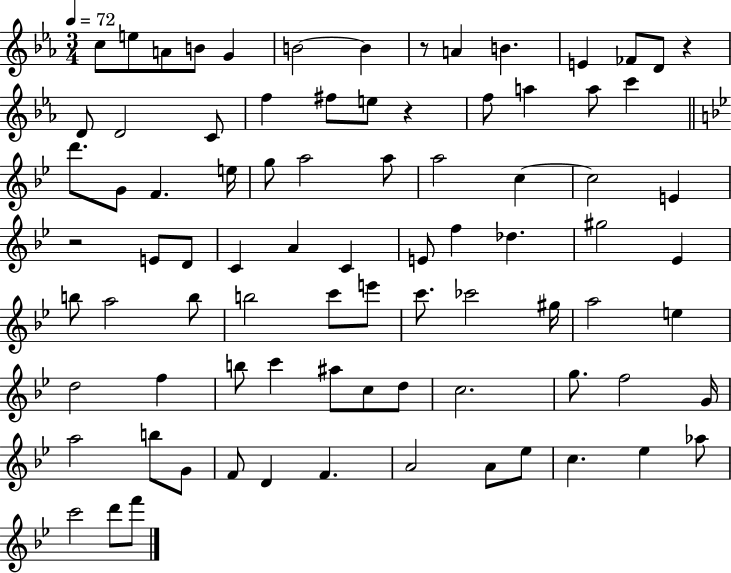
X:1
T:
M:3/4
L:1/8
Q:1/4=72
K:Eb
c =e =A =B G2 | =B4- =B2 | z =A2 =B3 | =E2 _F D z2 |
D D4 C | f2 ^f =e z2 | f =a2 =a c'2 ||
K:Bb
d'3/2 G F3 =e/2 | g a4 a | a4 c2- | c4 =E2 |
z4 =E D | C2 A2 C2 | =E f2 _d3 | ^g4 E2 |
=b a4 =b | =b4 c' =e' | c'3/2 _c'4 ^g/2 | a4 =e2 |
d4 f2 | =b c'2 ^a c d | c6 | g3/2 f4 G/2 |
a4 =b G | F D2 F3 | A4 A e | c3 e2 _a |
c'4 d' f' |]